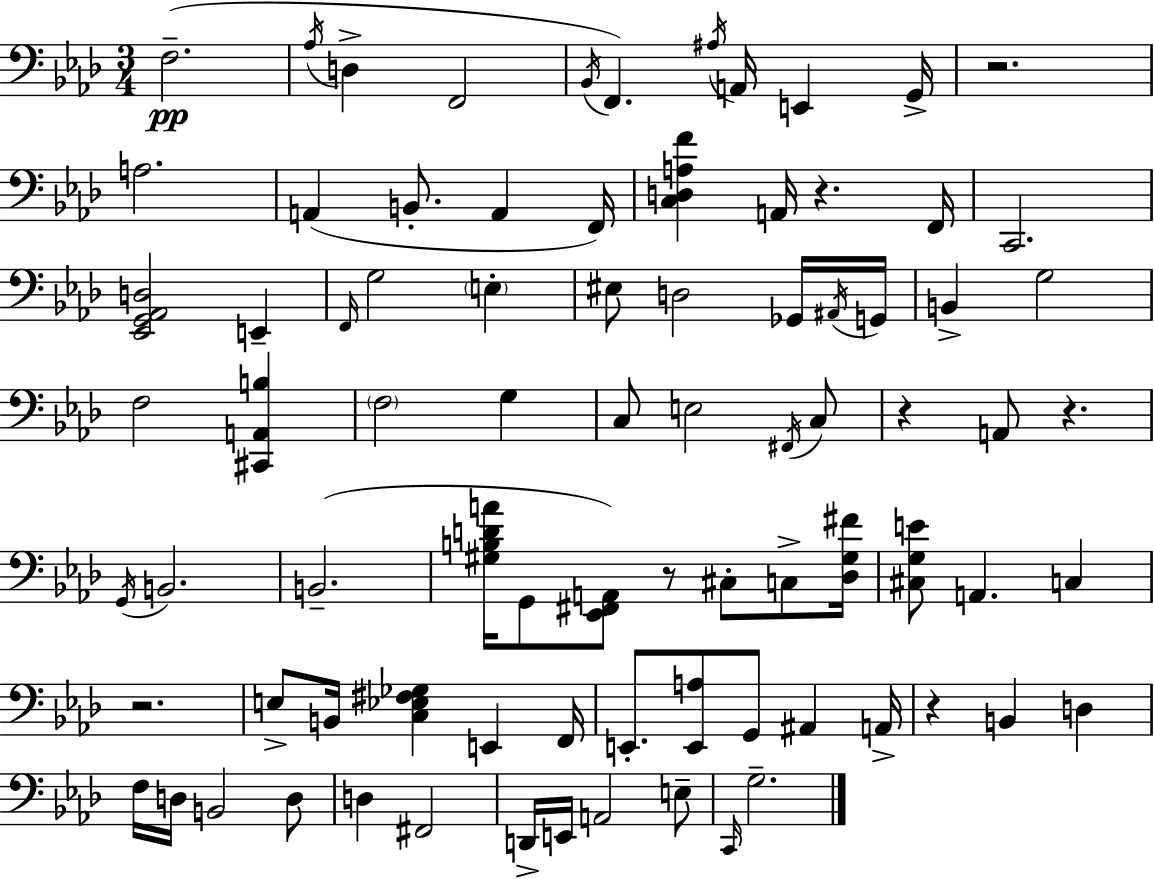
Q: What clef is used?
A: bass